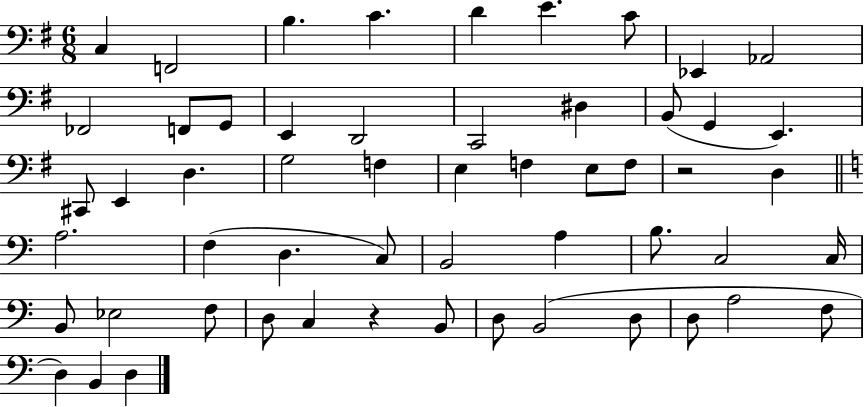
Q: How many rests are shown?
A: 2